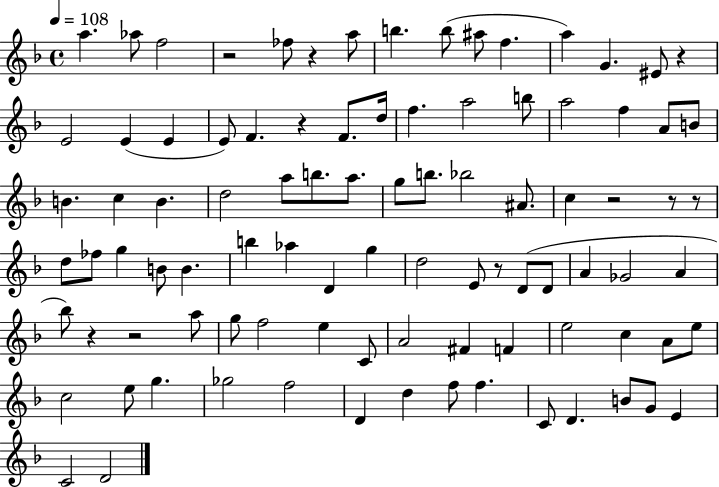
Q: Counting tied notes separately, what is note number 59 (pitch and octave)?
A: E5